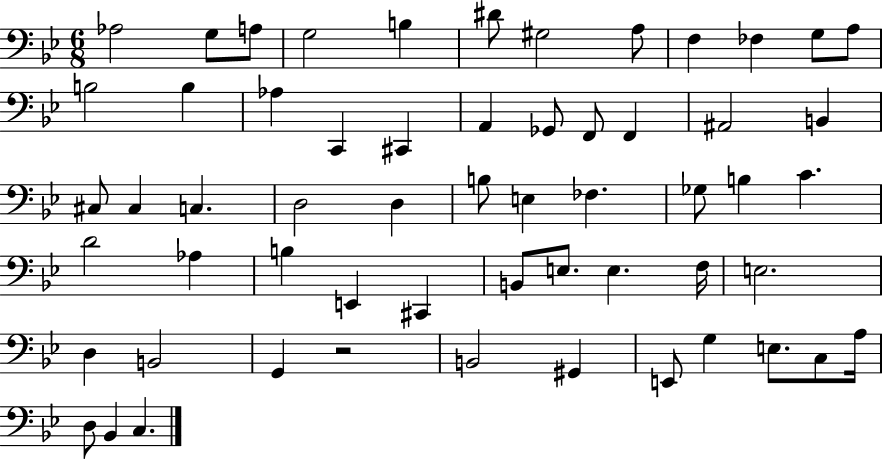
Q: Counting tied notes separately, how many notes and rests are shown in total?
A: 58